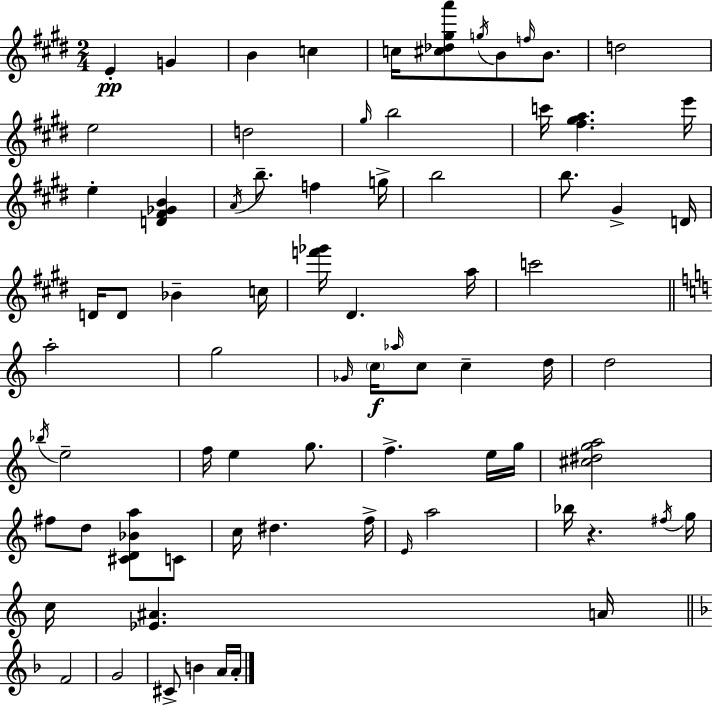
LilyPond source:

{
  \clef treble
  \numericTimeSignature
  \time 2/4
  \key e \major
  e'4-.\pp g'4 | b'4 c''4 | c''16 <cis'' des'' gis'' a'''>8 \acciaccatura { g''16 } b'8 \grace { f''16 } b'8. | d''2 | \break e''2 | d''2 | \grace { gis''16 } b''2 | c'''16 <fis'' gis'' a''>4. e'''16 | \break e''4-. <d' fis' ges' b'>4 | \acciaccatura { a'16 } b''8.-- f''4 g''16-> | b''2 | b''8. gis'4-> d'16 | \break d'16 d'8 bes'4-- c''16 | <f''' ges'''>16 dis'4. a''16 | c'''2 | \bar "||" \break \key c \major a''2-. | g''2 | \grace { ges'16 }\f \parenthesize c''16 \grace { aes''16 } c''8 c''4-- d''16 | d''2 | \break \acciaccatura { bes''16 } e''2-- | f''16 e''4 g''8. | f''4.-> e''16 g''16 | <cis'' dis'' g'' a''>2 | \break fis''8 d''8 <cis' d' bes' a''>8 c'8 | c''16 dis''4. f''16-> | \grace { e'16 } a''2 | bes''16 r4. \acciaccatura { fis''16 } g''16 | \break c''16 <ees' ais'>4. a'16 | \bar "||" \break \key f \major f'2 | g'2 | cis'8-> b'4 a'16 a'16-. | \bar "|."
}